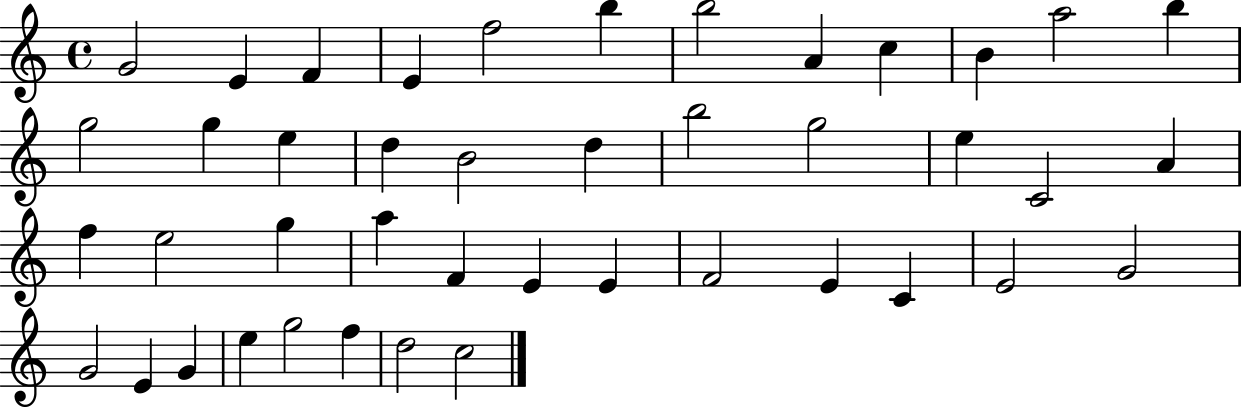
{
  \clef treble
  \time 4/4
  \defaultTimeSignature
  \key c \major
  g'2 e'4 f'4 | e'4 f''2 b''4 | b''2 a'4 c''4 | b'4 a''2 b''4 | \break g''2 g''4 e''4 | d''4 b'2 d''4 | b''2 g''2 | e''4 c'2 a'4 | \break f''4 e''2 g''4 | a''4 f'4 e'4 e'4 | f'2 e'4 c'4 | e'2 g'2 | \break g'2 e'4 g'4 | e''4 g''2 f''4 | d''2 c''2 | \bar "|."
}